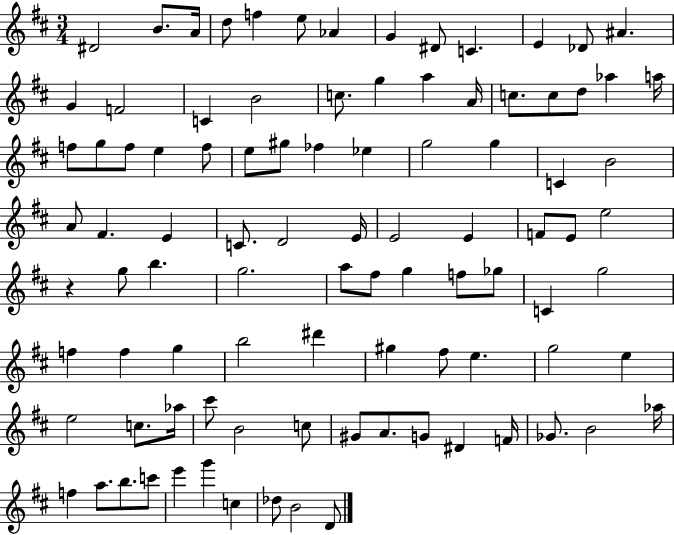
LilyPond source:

{
  \clef treble
  \numericTimeSignature
  \time 3/4
  \key d \major
  dis'2 b'8. a'16 | d''8 f''4 e''8 aes'4 | g'4 dis'8 c'4. | e'4 des'8 ais'4. | \break g'4 f'2 | c'4 b'2 | c''8. g''4 a''4 a'16 | c''8. c''8 d''8 aes''4 a''16 | \break f''8 g''8 f''8 e''4 f''8 | e''8 gis''8 fes''4 ees''4 | g''2 g''4 | c'4 b'2 | \break a'8 fis'4. e'4 | c'8. d'2 e'16 | e'2 e'4 | f'8 e'8 e''2 | \break r4 g''8 b''4. | g''2. | a''8 fis''8 g''4 f''8 ges''8 | c'4 g''2 | \break f''4 f''4 g''4 | b''2 dis'''4 | gis''4 fis''8 e''4. | g''2 e''4 | \break e''2 c''8. aes''16 | cis'''8 b'2 c''8 | gis'8 a'8. g'8 dis'4 f'16 | ges'8. b'2 aes''16 | \break f''4 a''8. b''8. c'''8 | e'''4 g'''4 c''4 | des''8 b'2 d'8 | \bar "|."
}